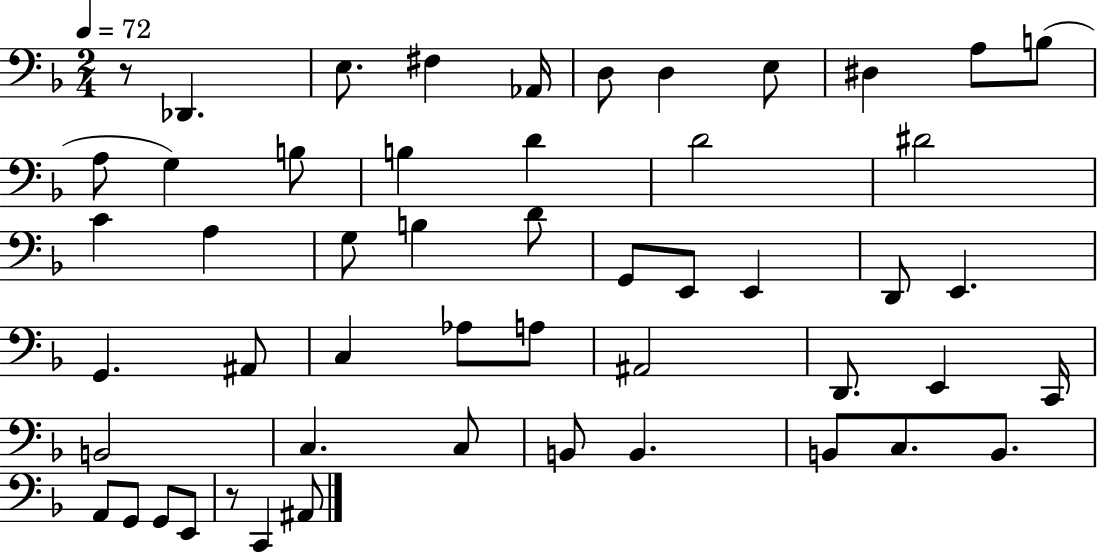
R/e Db2/q. E3/e. F#3/q Ab2/s D3/e D3/q E3/e D#3/q A3/e B3/e A3/e G3/q B3/e B3/q D4/q D4/h D#4/h C4/q A3/q G3/e B3/q D4/e G2/e E2/e E2/q D2/e E2/q. G2/q. A#2/e C3/q Ab3/e A3/e A#2/h D2/e. E2/q C2/s B2/h C3/q. C3/e B2/e B2/q. B2/e C3/e. B2/e. A2/e G2/e G2/e E2/e R/e C2/q A#2/e